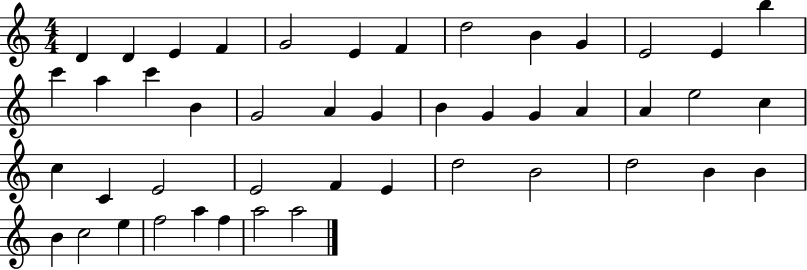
{
  \clef treble
  \numericTimeSignature
  \time 4/4
  \key c \major
  d'4 d'4 e'4 f'4 | g'2 e'4 f'4 | d''2 b'4 g'4 | e'2 e'4 b''4 | \break c'''4 a''4 c'''4 b'4 | g'2 a'4 g'4 | b'4 g'4 g'4 a'4 | a'4 e''2 c''4 | \break c''4 c'4 e'2 | e'2 f'4 e'4 | d''2 b'2 | d''2 b'4 b'4 | \break b'4 c''2 e''4 | f''2 a''4 f''4 | a''2 a''2 | \bar "|."
}